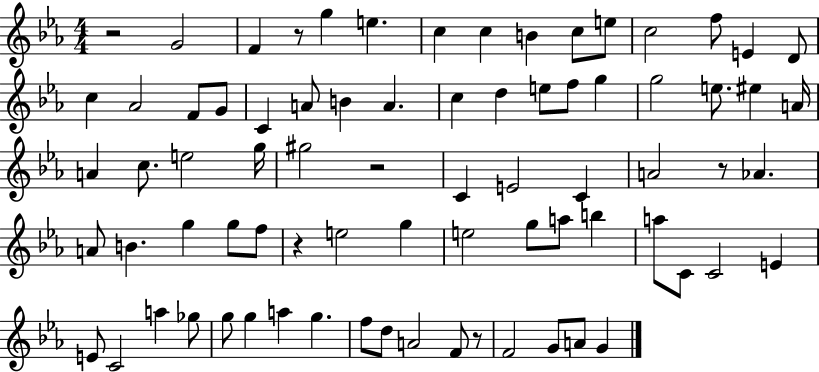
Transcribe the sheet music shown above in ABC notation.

X:1
T:
M:4/4
L:1/8
K:Eb
z4 G4 | F2 z g2 =e3 | c2 c2 =B2 c =e | c4 f =E2 D |
c2 A4 F G | C2 =A =B2 =A3 | c2 d2 =e f g2 | g4 =e3/2 ^e2 =A/2 |
=A2 c3/2 =e4 g/2 | ^g4 z4 | C2 =E4 C2 | =A4 z _A3 |
=A =B3 g2 g f | z2 =e4 g2 | =e4 g =a =b2 | =a C C4 =E2 |
=E C4 =a2 _g | g g2 =a2 g3 | f d =A4 F z | F4 G =A G2 |]